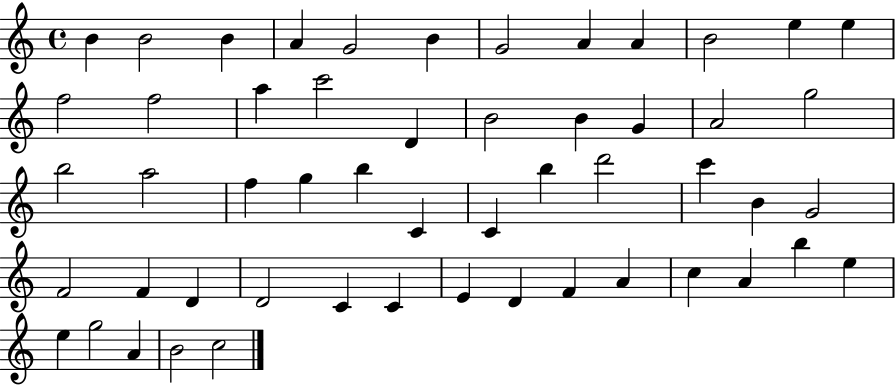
X:1
T:
M:C
L:1/8
K:C
B2 B4 B2 | A2 G4 B2 | G4 A2 A2 | B4 e2 e2 |
f4 f4 | a2 c'4 D2 | B4 B2 G2 | A4 g4 |
b4 a4 | f2 g2 b2 C2 | C2 b2 d'4 | c'2 B2 G4 |
F4 F2 D2 | D4 C2 C2 | E2 D2 F2 A2 | c2 A2 b2 e2 |
e2 g4 A2 | B4 c4 |]